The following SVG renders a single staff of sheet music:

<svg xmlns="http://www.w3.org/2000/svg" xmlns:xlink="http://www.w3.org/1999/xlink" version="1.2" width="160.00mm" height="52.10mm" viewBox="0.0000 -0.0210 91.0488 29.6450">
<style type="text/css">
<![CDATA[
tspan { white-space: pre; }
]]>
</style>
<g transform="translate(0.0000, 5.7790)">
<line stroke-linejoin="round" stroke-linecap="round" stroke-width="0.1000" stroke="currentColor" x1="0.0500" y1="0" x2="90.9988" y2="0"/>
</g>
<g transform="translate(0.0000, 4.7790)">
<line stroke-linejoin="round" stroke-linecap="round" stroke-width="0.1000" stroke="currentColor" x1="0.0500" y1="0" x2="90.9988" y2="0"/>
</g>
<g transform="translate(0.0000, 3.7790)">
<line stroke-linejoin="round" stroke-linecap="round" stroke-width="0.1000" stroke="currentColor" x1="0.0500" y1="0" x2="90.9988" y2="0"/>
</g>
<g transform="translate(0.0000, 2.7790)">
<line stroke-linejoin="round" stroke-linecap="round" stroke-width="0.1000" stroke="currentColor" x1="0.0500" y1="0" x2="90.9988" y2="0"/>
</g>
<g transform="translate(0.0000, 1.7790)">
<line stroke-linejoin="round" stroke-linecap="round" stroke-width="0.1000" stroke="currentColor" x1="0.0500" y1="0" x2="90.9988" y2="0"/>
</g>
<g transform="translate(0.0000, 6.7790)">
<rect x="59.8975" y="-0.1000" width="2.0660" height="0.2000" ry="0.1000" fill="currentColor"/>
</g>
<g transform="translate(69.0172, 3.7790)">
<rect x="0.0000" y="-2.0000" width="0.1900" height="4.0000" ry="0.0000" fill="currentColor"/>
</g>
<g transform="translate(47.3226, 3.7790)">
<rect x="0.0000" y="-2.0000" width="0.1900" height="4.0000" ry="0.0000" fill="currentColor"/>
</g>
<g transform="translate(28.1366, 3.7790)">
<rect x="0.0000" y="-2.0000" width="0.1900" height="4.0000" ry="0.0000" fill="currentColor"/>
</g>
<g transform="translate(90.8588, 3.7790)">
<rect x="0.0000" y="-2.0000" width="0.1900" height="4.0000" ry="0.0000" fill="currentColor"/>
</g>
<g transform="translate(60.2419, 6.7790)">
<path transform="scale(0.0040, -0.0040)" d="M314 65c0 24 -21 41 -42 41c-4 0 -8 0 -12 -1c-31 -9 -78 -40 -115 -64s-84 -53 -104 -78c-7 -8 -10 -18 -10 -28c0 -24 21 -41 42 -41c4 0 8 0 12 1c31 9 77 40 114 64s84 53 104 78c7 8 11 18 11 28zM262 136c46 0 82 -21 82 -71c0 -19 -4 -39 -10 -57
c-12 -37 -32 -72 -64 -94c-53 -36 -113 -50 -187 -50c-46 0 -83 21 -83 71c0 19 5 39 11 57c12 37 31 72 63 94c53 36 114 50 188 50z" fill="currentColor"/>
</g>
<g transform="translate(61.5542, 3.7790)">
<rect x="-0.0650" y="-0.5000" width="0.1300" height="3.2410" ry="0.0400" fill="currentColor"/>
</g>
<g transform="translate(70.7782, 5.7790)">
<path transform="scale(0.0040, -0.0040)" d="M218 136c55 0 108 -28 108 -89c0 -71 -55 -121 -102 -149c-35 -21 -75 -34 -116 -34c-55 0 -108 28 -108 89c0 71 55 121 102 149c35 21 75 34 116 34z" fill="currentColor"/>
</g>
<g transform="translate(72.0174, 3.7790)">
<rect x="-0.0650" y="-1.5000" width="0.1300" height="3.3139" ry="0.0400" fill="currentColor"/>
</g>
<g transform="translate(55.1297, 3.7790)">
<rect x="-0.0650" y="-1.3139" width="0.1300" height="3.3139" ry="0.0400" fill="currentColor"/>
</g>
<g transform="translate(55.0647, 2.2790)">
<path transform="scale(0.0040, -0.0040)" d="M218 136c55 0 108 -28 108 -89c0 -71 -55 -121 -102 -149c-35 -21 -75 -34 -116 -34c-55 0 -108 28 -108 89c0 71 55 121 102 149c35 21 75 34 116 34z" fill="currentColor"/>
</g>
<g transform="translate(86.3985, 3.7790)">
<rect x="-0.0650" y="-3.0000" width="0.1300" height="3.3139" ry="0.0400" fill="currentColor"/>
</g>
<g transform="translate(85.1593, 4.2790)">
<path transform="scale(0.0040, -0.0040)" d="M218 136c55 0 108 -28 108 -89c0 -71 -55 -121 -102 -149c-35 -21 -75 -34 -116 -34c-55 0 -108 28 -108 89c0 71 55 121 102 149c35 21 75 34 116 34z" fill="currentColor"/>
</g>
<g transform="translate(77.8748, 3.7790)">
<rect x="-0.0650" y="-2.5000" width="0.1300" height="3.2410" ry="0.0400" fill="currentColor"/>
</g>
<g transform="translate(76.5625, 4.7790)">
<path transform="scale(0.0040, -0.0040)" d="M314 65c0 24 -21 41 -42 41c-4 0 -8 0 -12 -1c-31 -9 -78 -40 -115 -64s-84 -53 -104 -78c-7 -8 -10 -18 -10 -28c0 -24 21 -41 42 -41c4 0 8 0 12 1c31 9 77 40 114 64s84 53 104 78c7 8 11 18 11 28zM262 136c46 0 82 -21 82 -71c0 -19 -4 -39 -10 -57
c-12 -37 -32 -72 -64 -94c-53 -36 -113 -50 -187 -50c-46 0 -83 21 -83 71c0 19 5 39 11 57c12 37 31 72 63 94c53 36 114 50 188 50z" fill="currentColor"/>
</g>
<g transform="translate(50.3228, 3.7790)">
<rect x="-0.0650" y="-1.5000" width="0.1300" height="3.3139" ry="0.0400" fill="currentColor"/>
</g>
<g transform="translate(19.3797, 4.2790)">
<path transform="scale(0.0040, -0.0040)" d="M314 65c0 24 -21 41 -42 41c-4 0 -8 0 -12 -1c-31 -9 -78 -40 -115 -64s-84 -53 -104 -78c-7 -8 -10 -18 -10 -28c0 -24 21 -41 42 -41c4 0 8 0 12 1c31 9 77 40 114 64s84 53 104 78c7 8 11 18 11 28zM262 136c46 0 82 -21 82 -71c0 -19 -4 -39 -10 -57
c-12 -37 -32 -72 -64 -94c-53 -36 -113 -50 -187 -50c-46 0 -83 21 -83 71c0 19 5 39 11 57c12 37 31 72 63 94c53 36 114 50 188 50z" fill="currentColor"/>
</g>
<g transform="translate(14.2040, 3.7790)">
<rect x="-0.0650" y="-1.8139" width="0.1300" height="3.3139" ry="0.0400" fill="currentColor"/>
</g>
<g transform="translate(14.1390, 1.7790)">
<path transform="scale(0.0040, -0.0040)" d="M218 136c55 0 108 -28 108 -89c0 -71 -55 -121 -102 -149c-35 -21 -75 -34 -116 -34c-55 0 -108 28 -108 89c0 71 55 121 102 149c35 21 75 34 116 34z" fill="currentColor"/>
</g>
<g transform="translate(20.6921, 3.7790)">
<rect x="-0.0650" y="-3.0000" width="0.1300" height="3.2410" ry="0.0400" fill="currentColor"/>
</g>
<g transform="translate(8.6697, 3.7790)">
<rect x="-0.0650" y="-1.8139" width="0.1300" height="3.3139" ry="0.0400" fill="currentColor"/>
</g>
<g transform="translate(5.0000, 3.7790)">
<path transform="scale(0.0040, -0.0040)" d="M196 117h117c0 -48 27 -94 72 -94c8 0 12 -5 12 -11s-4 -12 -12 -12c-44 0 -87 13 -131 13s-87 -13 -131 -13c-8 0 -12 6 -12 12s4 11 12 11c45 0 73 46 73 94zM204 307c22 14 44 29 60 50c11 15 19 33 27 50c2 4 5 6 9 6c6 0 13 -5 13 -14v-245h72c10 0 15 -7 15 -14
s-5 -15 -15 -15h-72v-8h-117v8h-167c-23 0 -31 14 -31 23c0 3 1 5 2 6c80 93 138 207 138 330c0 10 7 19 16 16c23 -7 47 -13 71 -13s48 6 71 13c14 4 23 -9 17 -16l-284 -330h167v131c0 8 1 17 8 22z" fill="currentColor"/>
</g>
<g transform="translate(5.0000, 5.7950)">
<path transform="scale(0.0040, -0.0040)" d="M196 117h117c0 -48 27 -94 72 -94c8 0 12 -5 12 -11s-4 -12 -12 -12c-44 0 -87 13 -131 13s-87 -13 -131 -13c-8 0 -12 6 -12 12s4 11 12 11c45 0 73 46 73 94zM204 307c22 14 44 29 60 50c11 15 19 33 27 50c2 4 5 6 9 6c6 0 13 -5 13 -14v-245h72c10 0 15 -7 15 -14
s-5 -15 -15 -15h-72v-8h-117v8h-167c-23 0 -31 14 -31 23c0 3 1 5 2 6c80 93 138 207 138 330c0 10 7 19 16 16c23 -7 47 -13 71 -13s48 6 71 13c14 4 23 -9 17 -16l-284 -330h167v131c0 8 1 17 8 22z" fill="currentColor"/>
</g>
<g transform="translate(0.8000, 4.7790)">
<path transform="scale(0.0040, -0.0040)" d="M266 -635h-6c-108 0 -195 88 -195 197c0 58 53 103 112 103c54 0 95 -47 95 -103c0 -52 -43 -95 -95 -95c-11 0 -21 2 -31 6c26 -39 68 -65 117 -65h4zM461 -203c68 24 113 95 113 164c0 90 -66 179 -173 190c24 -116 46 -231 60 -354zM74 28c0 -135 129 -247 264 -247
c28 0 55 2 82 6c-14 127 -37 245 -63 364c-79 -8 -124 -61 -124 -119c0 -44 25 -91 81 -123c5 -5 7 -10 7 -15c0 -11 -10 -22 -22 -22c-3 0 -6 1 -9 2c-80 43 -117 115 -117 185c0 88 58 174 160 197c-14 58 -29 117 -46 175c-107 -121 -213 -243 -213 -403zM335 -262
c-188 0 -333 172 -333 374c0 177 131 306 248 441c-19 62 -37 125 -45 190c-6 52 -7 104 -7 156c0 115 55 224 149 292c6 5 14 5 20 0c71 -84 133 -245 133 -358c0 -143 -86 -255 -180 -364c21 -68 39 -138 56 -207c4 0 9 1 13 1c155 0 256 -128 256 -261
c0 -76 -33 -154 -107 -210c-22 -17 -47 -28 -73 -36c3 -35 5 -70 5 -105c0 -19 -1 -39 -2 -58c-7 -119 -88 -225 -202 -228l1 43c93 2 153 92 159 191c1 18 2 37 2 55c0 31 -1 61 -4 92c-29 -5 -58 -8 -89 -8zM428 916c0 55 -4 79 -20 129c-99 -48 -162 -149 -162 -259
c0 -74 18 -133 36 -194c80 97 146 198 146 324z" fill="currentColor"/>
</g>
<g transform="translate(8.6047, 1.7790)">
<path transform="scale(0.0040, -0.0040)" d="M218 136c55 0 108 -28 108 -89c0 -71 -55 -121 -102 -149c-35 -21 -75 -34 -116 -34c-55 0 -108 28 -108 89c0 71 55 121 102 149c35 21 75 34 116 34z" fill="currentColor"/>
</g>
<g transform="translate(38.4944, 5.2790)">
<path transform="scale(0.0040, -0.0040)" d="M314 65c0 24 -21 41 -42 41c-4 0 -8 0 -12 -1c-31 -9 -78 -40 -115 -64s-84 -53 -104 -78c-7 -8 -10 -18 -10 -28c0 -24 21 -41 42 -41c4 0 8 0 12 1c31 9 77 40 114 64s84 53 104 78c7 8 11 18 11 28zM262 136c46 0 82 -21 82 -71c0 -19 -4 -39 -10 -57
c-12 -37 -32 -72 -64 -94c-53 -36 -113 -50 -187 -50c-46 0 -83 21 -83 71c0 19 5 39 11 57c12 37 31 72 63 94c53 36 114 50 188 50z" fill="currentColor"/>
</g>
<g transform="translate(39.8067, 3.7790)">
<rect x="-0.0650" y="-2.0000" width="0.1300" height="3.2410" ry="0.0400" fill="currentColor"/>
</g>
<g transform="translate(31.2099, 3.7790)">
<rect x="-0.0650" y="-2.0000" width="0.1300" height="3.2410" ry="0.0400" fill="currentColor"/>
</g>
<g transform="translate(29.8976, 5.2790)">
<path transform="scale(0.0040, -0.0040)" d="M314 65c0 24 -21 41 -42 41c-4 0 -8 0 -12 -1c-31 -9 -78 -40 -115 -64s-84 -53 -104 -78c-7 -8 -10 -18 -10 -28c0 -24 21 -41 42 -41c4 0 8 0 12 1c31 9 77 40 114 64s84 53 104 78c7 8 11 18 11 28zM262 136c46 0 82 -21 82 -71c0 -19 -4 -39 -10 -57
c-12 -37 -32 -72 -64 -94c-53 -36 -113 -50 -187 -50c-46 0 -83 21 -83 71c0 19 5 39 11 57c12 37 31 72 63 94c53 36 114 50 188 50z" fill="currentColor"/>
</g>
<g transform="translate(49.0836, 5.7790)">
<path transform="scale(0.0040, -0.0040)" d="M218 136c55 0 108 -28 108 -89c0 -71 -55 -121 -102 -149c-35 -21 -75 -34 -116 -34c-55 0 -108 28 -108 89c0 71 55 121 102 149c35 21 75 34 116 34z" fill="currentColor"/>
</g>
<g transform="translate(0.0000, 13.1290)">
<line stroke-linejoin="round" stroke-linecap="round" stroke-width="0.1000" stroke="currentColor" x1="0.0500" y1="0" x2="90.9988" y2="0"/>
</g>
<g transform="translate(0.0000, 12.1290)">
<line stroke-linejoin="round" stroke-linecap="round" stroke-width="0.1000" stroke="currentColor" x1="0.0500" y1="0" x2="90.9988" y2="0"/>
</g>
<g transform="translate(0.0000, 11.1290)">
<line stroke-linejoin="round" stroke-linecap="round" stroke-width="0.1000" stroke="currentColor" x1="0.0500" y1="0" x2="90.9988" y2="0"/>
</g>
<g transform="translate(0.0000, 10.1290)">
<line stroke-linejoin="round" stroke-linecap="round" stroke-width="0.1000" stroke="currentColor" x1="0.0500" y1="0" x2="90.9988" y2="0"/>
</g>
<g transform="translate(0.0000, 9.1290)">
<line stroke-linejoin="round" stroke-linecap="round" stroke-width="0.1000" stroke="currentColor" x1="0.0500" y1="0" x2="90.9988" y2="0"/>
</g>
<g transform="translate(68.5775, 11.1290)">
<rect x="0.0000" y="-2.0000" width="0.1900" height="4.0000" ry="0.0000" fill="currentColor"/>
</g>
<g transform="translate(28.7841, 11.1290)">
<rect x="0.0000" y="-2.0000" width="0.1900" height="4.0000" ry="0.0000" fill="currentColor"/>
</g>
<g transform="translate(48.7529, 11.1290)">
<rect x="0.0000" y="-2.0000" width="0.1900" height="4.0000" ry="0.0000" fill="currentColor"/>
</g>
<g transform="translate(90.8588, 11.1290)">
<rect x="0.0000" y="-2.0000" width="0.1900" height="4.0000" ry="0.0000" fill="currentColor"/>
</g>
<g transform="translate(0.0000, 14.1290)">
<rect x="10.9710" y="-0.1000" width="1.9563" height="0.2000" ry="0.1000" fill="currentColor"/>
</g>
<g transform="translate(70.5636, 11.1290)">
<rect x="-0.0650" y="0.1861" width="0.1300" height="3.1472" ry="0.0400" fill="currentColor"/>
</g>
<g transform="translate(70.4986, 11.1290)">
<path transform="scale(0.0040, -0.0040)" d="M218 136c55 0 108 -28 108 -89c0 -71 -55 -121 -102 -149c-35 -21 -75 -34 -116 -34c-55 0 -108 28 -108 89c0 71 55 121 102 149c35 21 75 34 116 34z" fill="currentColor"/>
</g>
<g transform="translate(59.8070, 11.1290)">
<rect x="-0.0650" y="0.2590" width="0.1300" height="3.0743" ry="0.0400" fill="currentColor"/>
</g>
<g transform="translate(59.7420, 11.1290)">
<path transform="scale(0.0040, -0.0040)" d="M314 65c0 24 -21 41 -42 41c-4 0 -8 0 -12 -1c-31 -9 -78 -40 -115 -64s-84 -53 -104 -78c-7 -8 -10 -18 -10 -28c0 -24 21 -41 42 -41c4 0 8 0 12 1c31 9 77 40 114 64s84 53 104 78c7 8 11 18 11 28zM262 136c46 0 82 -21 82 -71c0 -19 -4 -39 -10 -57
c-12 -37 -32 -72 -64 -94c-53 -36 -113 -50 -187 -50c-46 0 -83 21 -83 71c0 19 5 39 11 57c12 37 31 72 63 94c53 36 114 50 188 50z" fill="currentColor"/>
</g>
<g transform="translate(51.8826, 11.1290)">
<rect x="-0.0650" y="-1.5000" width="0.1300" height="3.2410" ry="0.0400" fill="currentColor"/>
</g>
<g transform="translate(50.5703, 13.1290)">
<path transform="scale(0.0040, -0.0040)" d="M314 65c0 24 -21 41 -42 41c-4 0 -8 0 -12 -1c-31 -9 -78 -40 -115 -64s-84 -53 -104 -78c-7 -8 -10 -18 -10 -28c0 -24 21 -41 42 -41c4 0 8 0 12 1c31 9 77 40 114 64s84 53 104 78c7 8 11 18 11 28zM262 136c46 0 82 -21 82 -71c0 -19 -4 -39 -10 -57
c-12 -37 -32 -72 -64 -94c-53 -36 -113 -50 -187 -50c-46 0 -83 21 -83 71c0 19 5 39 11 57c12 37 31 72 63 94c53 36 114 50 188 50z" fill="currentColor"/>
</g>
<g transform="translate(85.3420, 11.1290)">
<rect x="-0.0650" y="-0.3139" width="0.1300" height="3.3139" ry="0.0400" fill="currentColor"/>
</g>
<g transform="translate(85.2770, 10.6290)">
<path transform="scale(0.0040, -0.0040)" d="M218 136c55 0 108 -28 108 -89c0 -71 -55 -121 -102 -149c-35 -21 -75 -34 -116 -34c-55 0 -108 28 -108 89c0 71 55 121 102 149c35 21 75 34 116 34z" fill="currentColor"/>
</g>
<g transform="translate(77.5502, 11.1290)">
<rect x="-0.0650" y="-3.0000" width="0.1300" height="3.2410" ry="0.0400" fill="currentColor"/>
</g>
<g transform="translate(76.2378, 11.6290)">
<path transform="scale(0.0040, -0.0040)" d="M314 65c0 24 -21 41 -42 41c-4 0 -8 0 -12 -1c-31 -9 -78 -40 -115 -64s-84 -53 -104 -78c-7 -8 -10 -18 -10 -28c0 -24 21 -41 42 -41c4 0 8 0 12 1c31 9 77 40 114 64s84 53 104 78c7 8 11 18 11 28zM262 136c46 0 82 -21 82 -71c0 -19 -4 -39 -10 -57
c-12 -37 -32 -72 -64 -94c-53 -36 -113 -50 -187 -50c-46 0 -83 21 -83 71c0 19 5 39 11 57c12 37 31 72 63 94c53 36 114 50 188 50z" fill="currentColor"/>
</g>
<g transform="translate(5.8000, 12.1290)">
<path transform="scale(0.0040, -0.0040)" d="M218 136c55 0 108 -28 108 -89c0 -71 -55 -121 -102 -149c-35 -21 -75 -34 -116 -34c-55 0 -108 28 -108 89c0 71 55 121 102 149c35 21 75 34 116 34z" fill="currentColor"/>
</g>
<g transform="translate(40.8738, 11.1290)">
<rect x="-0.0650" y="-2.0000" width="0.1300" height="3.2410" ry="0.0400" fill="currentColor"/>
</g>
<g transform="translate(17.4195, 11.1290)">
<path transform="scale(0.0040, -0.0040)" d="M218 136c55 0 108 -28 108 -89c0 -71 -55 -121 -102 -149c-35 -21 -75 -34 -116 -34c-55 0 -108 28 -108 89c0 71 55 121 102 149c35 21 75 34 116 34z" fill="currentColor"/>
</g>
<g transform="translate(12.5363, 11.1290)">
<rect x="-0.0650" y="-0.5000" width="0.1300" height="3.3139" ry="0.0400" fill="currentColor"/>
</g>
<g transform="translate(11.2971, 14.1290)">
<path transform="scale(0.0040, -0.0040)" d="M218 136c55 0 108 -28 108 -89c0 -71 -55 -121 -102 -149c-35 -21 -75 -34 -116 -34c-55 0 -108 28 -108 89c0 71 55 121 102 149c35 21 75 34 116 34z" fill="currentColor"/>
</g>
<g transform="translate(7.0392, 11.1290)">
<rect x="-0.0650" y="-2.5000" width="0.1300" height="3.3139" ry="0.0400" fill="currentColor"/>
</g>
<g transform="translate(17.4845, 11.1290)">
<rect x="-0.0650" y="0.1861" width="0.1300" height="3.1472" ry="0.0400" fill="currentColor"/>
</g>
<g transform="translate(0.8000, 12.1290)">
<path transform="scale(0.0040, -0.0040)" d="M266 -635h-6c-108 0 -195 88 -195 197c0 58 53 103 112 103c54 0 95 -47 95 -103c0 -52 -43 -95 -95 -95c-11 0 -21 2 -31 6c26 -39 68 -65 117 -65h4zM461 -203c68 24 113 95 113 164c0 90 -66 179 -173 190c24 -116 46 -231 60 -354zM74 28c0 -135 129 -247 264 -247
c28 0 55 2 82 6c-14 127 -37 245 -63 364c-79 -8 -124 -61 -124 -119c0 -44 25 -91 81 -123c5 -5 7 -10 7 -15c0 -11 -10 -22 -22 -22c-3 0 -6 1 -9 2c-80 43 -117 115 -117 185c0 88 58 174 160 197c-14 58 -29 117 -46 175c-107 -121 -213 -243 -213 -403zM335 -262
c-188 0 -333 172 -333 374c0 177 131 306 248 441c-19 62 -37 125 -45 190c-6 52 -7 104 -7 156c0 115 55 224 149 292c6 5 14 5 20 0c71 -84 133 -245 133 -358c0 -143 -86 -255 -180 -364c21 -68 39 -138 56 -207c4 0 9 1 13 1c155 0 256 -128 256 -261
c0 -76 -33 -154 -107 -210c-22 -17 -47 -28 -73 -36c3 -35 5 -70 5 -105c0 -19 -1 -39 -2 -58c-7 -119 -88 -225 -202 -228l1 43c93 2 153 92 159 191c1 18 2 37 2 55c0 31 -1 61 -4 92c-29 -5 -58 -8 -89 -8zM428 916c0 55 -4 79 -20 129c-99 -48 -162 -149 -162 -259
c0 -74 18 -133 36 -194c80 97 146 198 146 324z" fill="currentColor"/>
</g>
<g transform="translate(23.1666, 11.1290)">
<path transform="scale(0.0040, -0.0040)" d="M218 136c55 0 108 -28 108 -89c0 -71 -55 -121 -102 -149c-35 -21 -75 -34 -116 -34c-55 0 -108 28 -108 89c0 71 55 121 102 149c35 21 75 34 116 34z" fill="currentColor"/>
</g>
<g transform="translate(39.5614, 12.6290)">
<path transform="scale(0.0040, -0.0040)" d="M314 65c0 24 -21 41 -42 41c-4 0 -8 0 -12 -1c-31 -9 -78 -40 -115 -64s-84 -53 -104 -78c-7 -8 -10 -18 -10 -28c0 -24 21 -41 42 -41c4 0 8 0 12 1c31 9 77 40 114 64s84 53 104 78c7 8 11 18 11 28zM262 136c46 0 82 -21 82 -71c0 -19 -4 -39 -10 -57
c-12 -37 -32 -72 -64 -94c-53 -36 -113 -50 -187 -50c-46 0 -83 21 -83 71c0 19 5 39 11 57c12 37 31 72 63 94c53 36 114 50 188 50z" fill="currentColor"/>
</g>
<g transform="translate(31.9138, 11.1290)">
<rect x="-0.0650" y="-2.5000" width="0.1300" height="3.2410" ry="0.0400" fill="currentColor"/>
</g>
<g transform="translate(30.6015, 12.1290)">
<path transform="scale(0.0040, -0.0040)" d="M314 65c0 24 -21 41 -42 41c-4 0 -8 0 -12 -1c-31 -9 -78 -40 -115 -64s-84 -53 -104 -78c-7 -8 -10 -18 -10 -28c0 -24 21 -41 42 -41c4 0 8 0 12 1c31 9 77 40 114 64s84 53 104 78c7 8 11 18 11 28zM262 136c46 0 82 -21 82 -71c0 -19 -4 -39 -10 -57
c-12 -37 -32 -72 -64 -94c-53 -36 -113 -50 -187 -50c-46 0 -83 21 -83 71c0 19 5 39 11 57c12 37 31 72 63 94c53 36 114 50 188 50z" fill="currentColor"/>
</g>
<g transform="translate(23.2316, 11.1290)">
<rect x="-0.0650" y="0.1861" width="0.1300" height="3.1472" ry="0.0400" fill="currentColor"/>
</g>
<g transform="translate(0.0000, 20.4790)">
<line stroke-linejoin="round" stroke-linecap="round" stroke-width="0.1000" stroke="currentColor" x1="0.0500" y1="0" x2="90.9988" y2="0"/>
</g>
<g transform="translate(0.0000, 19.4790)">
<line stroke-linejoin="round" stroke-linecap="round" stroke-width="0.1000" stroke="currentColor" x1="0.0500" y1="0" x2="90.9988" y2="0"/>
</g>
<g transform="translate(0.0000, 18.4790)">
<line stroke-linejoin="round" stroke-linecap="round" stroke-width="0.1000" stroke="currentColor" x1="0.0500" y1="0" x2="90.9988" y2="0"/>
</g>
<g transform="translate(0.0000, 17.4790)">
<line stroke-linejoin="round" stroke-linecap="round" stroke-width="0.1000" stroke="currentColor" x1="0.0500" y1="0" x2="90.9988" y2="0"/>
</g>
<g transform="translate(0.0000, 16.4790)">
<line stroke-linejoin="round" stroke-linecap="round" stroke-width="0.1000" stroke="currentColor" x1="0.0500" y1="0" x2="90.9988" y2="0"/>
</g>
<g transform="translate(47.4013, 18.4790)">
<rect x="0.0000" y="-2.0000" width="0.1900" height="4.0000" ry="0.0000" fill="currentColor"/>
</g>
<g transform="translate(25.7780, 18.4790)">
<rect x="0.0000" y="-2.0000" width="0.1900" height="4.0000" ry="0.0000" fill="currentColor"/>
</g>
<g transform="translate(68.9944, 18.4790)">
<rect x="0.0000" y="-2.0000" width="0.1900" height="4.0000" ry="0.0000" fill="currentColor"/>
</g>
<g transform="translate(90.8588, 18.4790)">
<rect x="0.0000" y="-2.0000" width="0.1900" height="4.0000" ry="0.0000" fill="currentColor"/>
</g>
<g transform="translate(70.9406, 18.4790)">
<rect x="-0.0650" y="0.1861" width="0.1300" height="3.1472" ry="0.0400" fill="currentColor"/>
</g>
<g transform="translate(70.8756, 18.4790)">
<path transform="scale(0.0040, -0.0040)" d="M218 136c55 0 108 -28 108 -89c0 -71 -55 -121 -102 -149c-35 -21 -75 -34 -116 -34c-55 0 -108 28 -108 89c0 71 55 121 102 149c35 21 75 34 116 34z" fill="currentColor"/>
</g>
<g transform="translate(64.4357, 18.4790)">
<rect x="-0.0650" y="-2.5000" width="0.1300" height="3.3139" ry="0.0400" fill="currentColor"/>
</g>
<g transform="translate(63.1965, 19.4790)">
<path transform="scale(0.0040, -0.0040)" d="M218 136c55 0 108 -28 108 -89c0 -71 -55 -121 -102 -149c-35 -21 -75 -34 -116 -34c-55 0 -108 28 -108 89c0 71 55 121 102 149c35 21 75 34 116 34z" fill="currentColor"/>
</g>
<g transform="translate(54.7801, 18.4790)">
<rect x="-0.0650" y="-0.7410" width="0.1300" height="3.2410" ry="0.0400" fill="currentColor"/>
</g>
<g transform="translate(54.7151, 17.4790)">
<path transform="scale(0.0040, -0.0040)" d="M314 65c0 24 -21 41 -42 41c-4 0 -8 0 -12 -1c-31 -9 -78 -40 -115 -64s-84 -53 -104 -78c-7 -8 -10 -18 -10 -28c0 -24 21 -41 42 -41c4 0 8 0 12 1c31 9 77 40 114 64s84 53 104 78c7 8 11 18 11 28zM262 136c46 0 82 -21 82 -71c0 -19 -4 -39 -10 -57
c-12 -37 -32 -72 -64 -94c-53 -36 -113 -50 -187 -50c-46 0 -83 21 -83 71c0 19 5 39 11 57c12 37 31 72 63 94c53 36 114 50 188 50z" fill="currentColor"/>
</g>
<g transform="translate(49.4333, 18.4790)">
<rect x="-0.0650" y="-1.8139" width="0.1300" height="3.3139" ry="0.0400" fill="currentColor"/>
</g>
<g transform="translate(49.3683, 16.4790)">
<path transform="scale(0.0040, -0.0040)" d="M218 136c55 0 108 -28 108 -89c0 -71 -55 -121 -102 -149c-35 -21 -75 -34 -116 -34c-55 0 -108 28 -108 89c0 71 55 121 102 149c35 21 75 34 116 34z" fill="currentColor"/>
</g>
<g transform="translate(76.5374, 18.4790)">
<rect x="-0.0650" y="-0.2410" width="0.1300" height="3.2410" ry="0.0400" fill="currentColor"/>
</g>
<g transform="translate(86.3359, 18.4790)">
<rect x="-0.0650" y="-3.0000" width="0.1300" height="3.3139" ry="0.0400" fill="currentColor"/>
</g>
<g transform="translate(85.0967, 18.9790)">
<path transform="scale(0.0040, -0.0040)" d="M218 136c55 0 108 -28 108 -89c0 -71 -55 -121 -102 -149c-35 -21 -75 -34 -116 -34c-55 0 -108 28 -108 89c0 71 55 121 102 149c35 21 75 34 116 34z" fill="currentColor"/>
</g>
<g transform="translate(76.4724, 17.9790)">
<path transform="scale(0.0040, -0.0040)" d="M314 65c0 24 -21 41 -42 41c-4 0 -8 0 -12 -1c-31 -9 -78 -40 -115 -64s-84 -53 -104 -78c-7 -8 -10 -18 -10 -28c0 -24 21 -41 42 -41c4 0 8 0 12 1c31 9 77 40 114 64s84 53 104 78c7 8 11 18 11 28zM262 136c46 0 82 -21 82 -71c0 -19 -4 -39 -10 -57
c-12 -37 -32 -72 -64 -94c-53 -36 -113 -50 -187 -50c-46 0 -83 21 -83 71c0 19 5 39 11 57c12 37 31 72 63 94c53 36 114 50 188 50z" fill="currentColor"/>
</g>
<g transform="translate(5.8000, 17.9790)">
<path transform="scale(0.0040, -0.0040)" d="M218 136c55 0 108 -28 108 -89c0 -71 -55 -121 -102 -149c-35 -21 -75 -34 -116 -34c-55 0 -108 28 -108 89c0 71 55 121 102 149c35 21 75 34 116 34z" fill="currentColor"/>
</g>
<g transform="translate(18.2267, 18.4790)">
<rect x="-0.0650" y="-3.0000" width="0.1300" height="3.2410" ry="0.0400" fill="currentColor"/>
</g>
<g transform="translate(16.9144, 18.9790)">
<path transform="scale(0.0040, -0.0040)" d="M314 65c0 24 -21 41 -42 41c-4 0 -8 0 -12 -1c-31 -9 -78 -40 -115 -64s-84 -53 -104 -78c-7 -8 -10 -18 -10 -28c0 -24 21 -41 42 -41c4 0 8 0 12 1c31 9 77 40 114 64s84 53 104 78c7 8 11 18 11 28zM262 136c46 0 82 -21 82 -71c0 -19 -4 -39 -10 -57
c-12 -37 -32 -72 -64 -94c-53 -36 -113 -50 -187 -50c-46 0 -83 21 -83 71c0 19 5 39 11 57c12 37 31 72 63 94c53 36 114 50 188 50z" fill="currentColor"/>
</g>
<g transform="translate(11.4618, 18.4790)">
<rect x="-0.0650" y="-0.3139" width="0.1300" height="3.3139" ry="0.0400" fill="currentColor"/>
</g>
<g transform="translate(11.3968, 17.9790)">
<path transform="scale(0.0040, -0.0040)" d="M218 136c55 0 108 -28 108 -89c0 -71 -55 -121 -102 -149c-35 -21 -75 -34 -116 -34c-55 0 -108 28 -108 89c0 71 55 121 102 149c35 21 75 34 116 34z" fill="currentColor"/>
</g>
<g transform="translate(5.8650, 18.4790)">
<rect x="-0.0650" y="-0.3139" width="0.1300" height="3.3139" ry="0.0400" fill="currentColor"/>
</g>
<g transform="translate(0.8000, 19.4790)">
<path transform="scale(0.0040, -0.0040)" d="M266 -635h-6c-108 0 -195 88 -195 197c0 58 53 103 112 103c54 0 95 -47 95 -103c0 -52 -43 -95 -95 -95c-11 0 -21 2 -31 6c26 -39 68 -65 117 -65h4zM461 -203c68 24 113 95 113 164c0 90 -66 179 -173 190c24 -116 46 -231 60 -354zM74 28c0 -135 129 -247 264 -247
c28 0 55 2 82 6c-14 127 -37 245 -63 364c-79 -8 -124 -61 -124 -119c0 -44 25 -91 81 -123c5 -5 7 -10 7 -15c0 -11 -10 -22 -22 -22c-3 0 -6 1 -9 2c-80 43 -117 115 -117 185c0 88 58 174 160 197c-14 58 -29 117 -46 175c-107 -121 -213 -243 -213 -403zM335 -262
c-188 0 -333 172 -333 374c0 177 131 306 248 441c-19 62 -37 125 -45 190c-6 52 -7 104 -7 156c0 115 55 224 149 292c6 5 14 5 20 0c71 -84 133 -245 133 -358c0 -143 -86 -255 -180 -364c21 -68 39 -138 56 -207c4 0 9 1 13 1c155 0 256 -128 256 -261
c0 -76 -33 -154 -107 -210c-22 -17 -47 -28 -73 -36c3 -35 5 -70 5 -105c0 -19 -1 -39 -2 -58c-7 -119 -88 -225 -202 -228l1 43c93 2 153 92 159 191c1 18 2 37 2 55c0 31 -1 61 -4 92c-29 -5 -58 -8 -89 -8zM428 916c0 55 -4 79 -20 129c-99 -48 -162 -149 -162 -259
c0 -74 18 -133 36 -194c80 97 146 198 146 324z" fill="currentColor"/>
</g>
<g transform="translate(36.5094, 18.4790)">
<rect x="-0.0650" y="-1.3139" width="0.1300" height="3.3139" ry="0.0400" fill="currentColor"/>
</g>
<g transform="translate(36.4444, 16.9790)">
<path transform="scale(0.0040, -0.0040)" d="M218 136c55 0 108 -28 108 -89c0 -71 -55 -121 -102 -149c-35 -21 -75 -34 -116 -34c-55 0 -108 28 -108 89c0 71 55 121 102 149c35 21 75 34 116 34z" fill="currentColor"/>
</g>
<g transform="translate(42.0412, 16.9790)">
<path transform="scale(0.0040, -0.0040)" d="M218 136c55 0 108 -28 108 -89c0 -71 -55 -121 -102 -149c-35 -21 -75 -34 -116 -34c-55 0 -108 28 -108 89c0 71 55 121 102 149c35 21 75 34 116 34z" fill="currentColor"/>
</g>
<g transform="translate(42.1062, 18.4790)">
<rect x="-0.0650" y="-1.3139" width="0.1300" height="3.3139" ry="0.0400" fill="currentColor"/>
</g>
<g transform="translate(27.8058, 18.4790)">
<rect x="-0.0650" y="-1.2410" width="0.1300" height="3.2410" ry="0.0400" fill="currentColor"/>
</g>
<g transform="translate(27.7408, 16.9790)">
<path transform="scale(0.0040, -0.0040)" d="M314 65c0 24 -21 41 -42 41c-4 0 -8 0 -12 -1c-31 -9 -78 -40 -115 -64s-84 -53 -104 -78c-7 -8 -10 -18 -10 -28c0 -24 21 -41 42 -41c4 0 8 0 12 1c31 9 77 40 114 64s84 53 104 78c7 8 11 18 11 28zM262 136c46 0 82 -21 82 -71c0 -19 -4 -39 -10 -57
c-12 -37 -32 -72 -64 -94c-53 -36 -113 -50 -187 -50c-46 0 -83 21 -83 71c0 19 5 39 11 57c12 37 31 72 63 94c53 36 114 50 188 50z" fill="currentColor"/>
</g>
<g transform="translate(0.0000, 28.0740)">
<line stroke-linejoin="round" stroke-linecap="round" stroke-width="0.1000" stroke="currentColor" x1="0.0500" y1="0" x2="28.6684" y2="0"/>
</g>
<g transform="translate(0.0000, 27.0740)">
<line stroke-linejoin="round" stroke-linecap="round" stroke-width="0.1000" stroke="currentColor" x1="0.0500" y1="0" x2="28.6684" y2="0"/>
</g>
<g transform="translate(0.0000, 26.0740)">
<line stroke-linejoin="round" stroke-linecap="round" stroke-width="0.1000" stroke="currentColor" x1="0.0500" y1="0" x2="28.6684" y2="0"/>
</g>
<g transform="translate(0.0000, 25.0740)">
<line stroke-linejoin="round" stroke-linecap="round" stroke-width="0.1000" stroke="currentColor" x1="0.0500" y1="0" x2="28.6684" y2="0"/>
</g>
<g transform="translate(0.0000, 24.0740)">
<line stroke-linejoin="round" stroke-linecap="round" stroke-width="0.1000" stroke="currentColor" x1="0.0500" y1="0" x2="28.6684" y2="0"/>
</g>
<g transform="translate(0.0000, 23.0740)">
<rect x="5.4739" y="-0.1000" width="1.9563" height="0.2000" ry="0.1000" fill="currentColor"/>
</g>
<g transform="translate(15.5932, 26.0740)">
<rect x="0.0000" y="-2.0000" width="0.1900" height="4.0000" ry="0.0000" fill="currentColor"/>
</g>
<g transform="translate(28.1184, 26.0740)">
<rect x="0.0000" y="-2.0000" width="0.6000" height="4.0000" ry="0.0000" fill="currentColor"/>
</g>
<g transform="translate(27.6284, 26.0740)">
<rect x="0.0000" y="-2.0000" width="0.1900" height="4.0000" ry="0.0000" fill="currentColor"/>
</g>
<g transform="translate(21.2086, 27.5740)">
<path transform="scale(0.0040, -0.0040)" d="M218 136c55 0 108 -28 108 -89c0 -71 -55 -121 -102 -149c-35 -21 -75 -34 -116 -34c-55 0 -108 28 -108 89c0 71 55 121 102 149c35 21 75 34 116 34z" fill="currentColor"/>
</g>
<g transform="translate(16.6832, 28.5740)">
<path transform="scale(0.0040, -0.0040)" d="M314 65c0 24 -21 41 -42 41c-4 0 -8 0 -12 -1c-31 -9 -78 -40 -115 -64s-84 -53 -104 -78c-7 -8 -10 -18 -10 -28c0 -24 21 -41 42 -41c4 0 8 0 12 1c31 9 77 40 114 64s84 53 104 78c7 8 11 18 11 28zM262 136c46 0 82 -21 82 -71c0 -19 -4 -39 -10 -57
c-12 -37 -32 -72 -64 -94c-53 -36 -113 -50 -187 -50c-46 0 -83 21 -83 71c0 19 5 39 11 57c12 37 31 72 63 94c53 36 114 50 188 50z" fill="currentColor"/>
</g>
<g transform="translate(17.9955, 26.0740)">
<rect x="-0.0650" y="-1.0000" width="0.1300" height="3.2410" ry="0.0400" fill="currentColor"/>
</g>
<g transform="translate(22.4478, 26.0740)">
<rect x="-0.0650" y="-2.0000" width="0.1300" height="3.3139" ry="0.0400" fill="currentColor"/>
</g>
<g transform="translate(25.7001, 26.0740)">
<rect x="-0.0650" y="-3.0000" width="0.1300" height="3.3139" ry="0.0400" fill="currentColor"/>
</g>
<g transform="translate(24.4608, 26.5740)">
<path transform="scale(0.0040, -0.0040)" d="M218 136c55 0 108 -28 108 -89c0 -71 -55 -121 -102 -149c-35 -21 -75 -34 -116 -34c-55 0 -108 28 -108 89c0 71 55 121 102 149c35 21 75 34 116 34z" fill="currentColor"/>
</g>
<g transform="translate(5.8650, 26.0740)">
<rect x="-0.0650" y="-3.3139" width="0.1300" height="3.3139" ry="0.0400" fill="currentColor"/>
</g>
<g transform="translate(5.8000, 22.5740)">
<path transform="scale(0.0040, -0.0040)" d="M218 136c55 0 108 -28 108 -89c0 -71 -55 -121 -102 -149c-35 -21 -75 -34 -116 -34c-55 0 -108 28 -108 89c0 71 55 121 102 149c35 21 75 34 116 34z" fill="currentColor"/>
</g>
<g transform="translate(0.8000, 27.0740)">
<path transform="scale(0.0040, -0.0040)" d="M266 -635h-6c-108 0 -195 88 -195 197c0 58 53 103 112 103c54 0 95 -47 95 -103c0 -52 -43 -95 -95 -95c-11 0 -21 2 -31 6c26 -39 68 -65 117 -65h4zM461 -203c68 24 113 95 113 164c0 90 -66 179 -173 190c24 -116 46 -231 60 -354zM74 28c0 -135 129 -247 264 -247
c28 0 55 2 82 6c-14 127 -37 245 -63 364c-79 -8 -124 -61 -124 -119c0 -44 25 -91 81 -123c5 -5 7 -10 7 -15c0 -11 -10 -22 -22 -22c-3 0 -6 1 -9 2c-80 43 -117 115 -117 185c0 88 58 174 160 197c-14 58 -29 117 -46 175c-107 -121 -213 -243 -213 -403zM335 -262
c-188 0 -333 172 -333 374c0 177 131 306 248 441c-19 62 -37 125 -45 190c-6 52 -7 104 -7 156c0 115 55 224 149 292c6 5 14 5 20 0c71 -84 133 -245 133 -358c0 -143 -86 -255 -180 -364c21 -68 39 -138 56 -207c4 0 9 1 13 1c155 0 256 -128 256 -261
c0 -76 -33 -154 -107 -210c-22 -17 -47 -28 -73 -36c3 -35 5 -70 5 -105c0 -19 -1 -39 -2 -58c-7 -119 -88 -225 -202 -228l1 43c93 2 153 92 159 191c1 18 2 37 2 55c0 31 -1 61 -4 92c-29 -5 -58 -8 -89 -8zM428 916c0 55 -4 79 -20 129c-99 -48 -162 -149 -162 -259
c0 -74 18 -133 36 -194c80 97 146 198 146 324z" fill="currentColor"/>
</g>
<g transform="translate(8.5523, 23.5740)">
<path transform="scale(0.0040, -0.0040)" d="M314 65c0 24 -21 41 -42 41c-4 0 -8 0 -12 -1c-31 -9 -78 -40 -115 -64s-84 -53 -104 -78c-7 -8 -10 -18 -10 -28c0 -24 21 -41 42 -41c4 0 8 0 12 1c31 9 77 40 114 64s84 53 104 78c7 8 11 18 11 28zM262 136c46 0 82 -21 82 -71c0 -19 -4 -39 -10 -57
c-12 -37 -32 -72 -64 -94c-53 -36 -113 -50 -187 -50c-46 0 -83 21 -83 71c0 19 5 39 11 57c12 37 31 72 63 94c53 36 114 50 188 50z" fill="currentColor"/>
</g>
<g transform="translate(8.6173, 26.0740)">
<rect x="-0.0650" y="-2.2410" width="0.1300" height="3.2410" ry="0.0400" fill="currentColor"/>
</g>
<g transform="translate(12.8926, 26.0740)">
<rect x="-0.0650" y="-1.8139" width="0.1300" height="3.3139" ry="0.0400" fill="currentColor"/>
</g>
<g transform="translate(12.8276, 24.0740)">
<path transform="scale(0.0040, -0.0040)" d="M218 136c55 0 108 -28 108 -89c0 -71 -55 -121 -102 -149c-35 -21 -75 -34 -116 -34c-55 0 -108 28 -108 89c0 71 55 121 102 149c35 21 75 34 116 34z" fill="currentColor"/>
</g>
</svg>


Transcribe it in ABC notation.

X:1
T:
M:4/4
L:1/8
K:C
f2 f2 A4 | F4 F4 | E2 e2 C4 | E2 G4 A2 |
G2 C2 B2 B2 | G4 F4 | E4 B4 | B2 A4 c2 |
c2 c2 A4 | e4 e2 e2 | f2 d4 G2 | B2 c4 A2 |
b2 g4 f2 | D4 F2 A2 |]